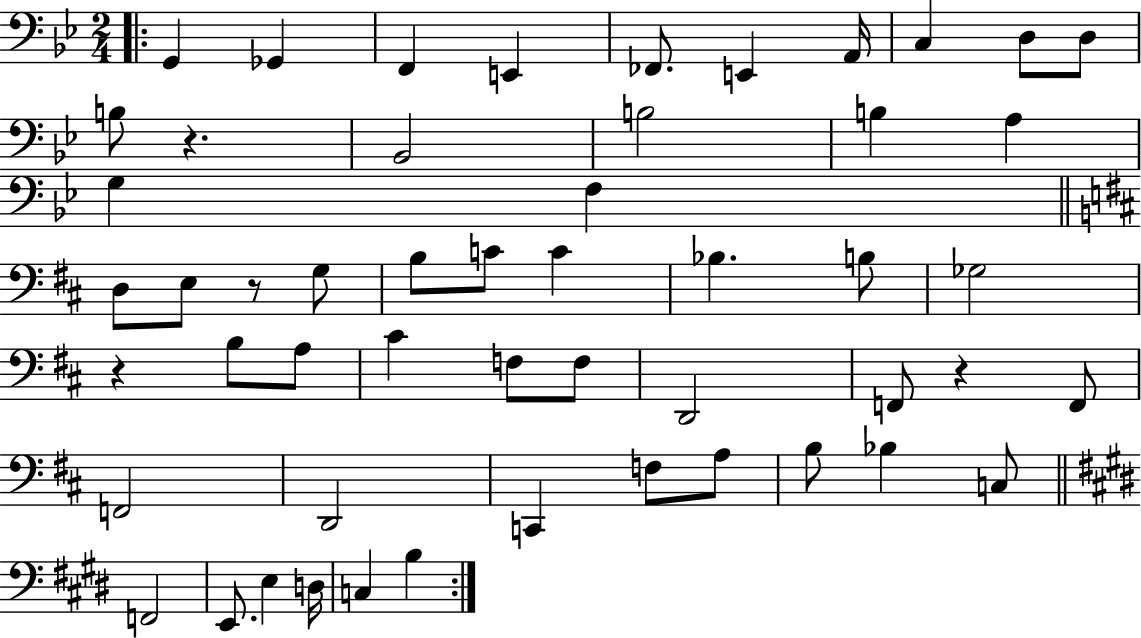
G2/q Gb2/q F2/q E2/q Fb2/e. E2/q A2/s C3/q D3/e D3/e B3/e R/q. Bb2/h B3/h B3/q A3/q G3/q F3/q D3/e E3/e R/e G3/e B3/e C4/e C4/q Bb3/q. B3/e Gb3/h R/q B3/e A3/e C#4/q F3/e F3/e D2/h F2/e R/q F2/e F2/h D2/h C2/q F3/e A3/e B3/e Bb3/q C3/e F2/h E2/e. E3/q D3/s C3/q B3/q